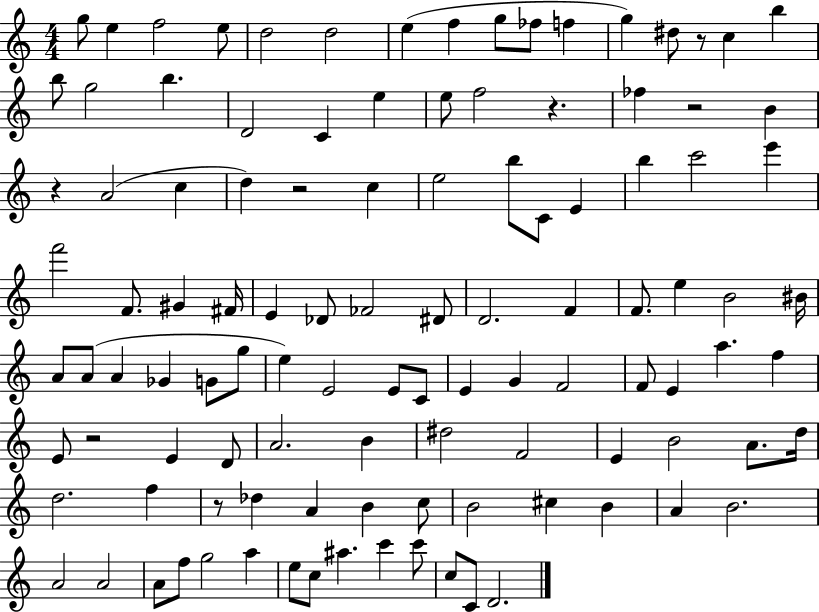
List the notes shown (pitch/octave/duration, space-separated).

G5/e E5/q F5/h E5/e D5/h D5/h E5/q F5/q G5/e Fb5/e F5/q G5/q D#5/e R/e C5/q B5/q B5/e G5/h B5/q. D4/h C4/q E5/q E5/e F5/h R/q. Fb5/q R/h B4/q R/q A4/h C5/q D5/q R/h C5/q E5/h B5/e C4/e E4/q B5/q C6/h E6/q F6/h F4/e. G#4/q F#4/s E4/q Db4/e Fb4/h D#4/e D4/h. F4/q F4/e. E5/q B4/h B#4/s A4/e A4/e A4/q Gb4/q G4/e G5/e E5/q E4/h E4/e C4/e E4/q G4/q F4/h F4/e E4/q A5/q. F5/q E4/e R/h E4/q D4/e A4/h. B4/q D#5/h F4/h E4/q B4/h A4/e. D5/s D5/h. F5/q R/e Db5/q A4/q B4/q C5/e B4/h C#5/q B4/q A4/q B4/h. A4/h A4/h A4/e F5/e G5/h A5/q E5/e C5/e A#5/q. C6/q C6/e C5/e C4/e D4/h.